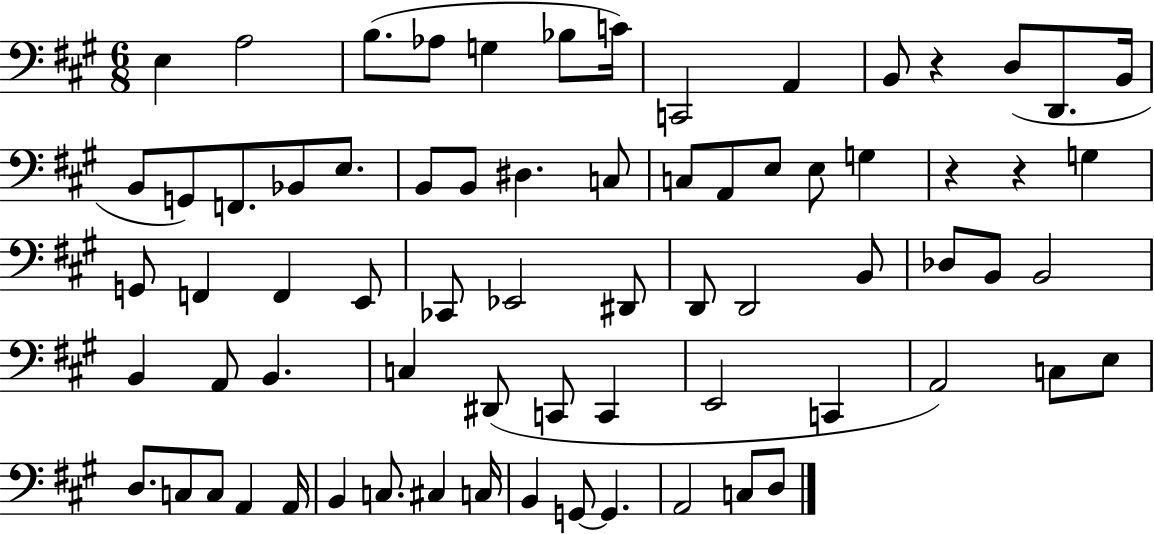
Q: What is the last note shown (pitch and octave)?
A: D3